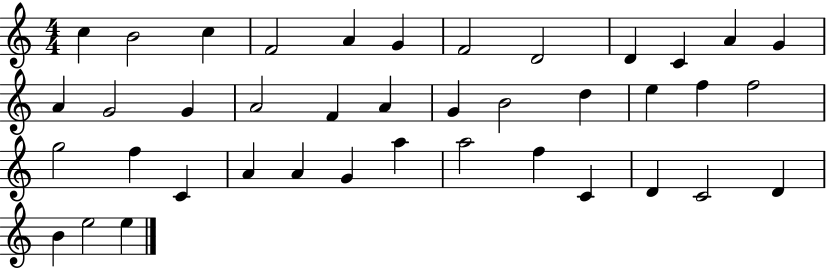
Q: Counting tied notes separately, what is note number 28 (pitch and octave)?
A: A4